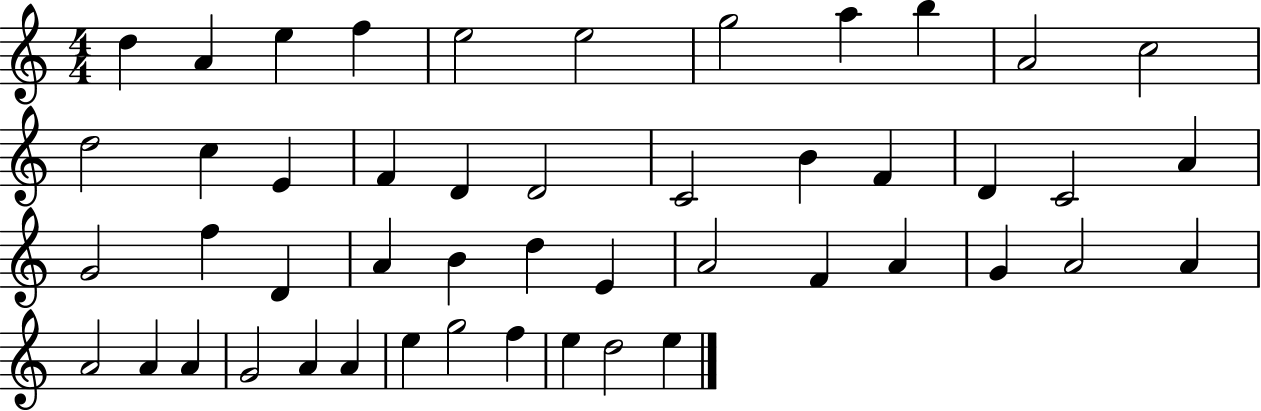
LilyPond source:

{
  \clef treble
  \numericTimeSignature
  \time 4/4
  \key c \major
  d''4 a'4 e''4 f''4 | e''2 e''2 | g''2 a''4 b''4 | a'2 c''2 | \break d''2 c''4 e'4 | f'4 d'4 d'2 | c'2 b'4 f'4 | d'4 c'2 a'4 | \break g'2 f''4 d'4 | a'4 b'4 d''4 e'4 | a'2 f'4 a'4 | g'4 a'2 a'4 | \break a'2 a'4 a'4 | g'2 a'4 a'4 | e''4 g''2 f''4 | e''4 d''2 e''4 | \break \bar "|."
}